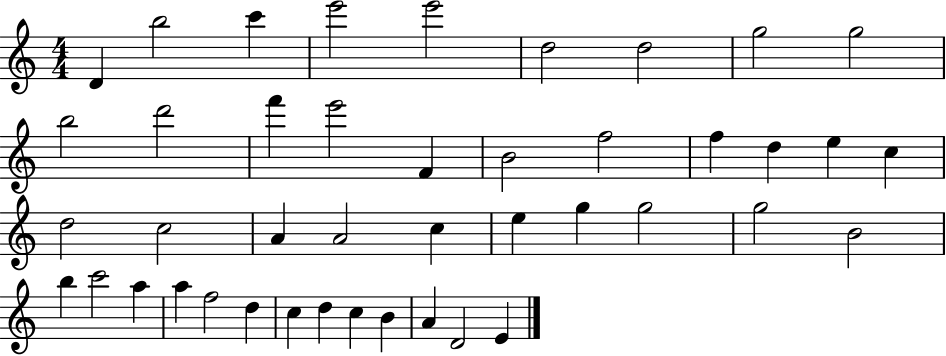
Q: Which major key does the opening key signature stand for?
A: C major